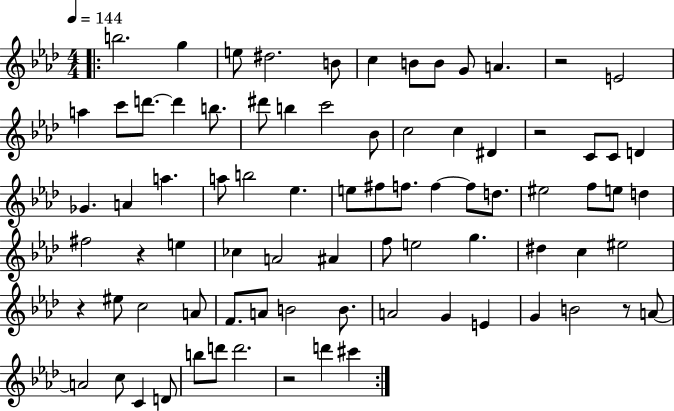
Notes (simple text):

B5/h. G5/q E5/e D#5/h. B4/e C5/q B4/e B4/e G4/e A4/q. R/h E4/h A5/q C6/e D6/e. D6/q B5/e. D#6/e B5/q C6/h Bb4/e C5/h C5/q D#4/q R/h C4/e C4/e D4/q Gb4/q. A4/q A5/q. A5/e B5/h Eb5/q. E5/e F#5/e F5/e. F5/q F5/e D5/e. E#5/h F5/e E5/e D5/q F#5/h R/q E5/q Cb5/q A4/h A#4/q F5/e E5/h G5/q. D#5/q C5/q E#5/h R/q E#5/e C5/h A4/e F4/e. A4/e B4/h B4/e. A4/h G4/q E4/q G4/q B4/h R/e A4/e A4/h C5/e C4/q D4/e B5/e D6/e D6/h. R/h D6/q C#6/q